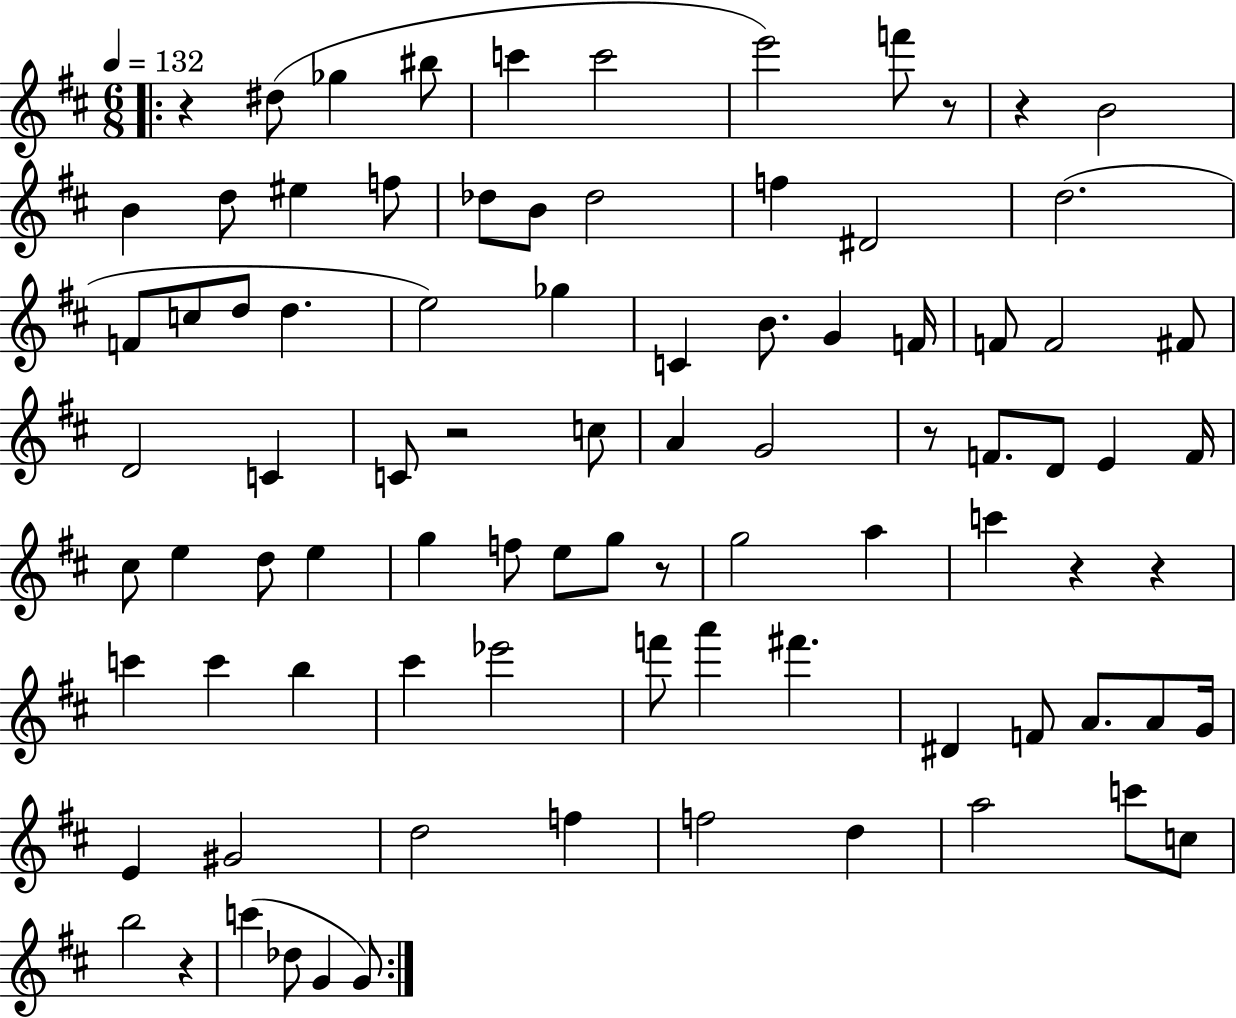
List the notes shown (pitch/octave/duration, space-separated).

R/q D#5/e Gb5/q B#5/e C6/q C6/h E6/h F6/e R/e R/q B4/h B4/q D5/e E#5/q F5/e Db5/e B4/e Db5/h F5/q D#4/h D5/h. F4/e C5/e D5/e D5/q. E5/h Gb5/q C4/q B4/e. G4/q F4/s F4/e F4/h F#4/e D4/h C4/q C4/e R/h C5/e A4/q G4/h R/e F4/e. D4/e E4/q F4/s C#5/e E5/q D5/e E5/q G5/q F5/e E5/e G5/e R/e G5/h A5/q C6/q R/q R/q C6/q C6/q B5/q C#6/q Eb6/h F6/e A6/q F#6/q. D#4/q F4/e A4/e. A4/e G4/s E4/q G#4/h D5/h F5/q F5/h D5/q A5/h C6/e C5/e B5/h R/q C6/q Db5/e G4/q G4/e